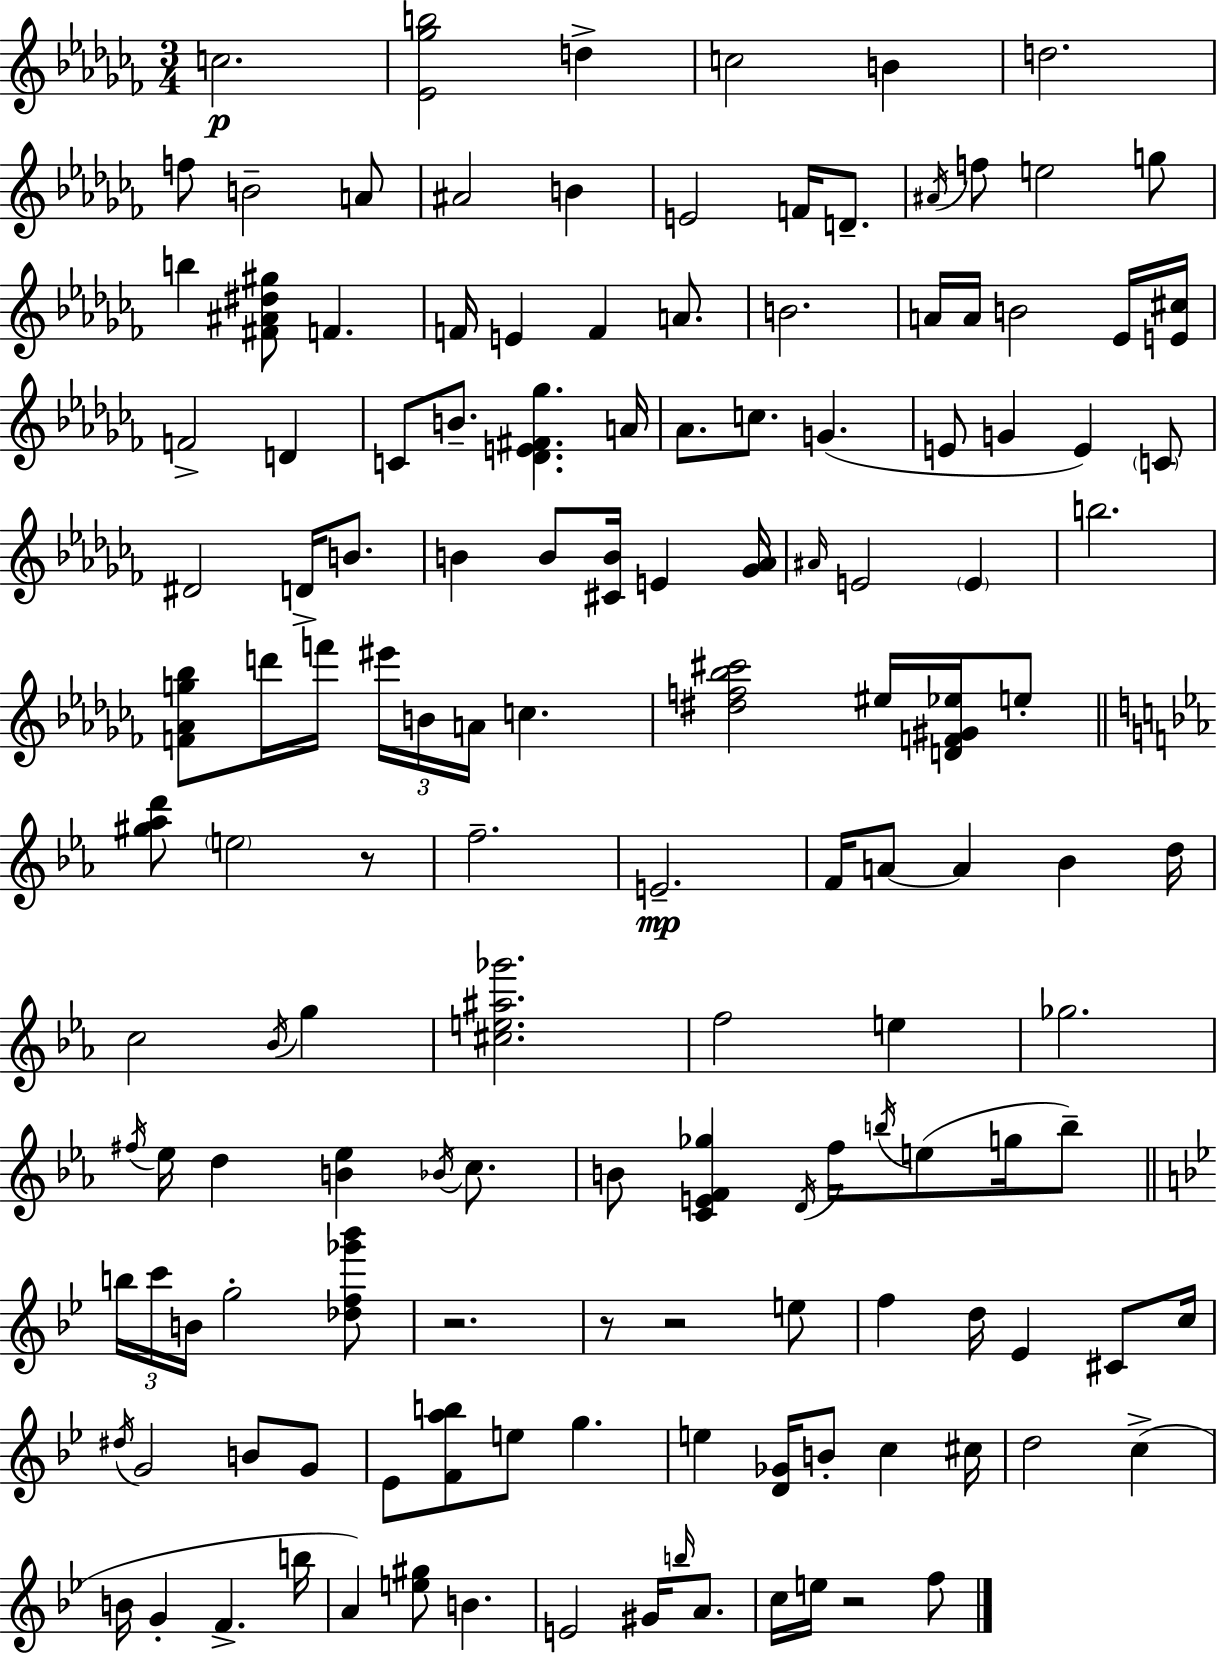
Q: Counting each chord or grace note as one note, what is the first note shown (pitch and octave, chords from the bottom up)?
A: C5